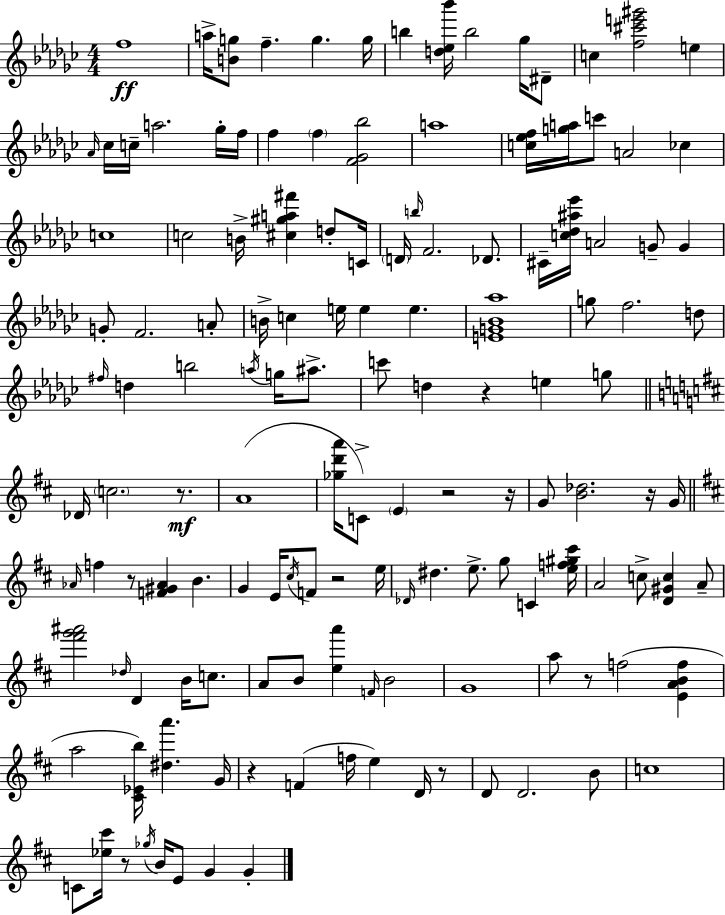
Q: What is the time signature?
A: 4/4